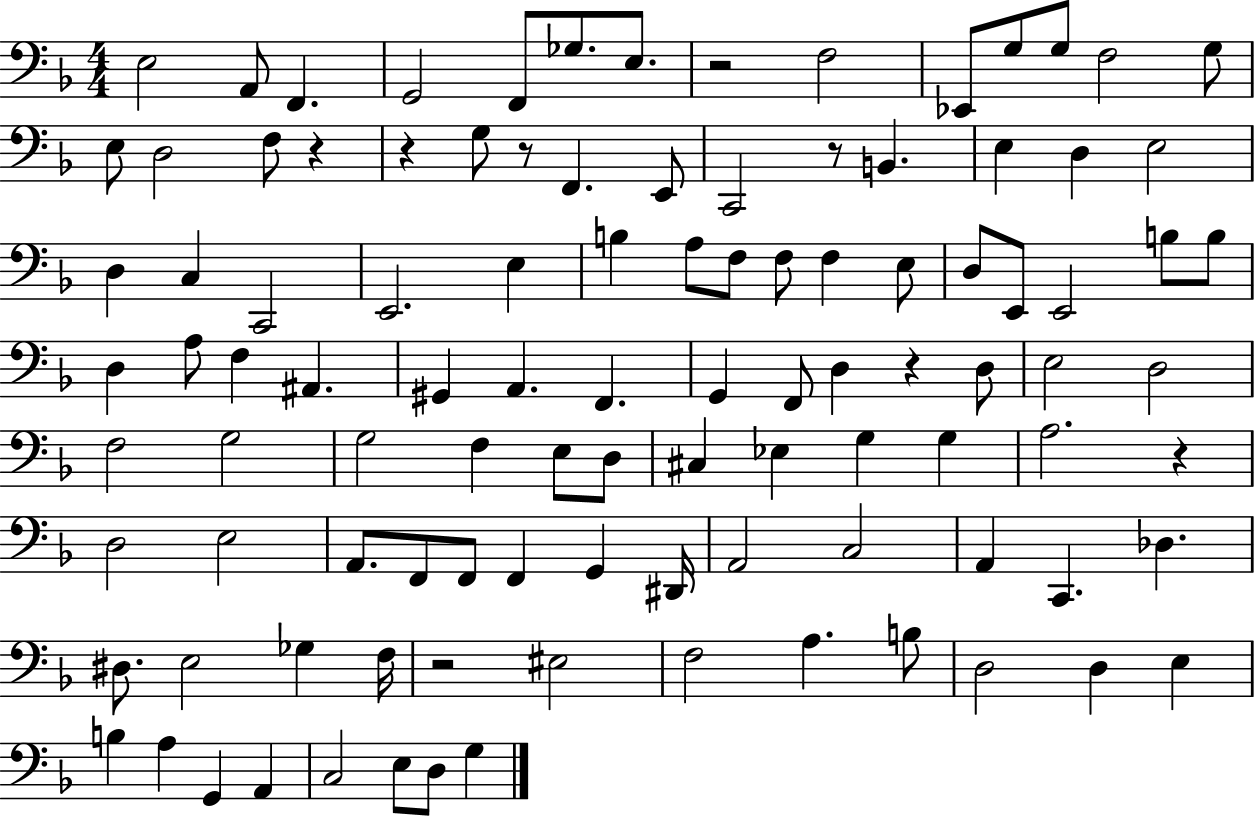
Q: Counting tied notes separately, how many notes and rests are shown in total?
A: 104